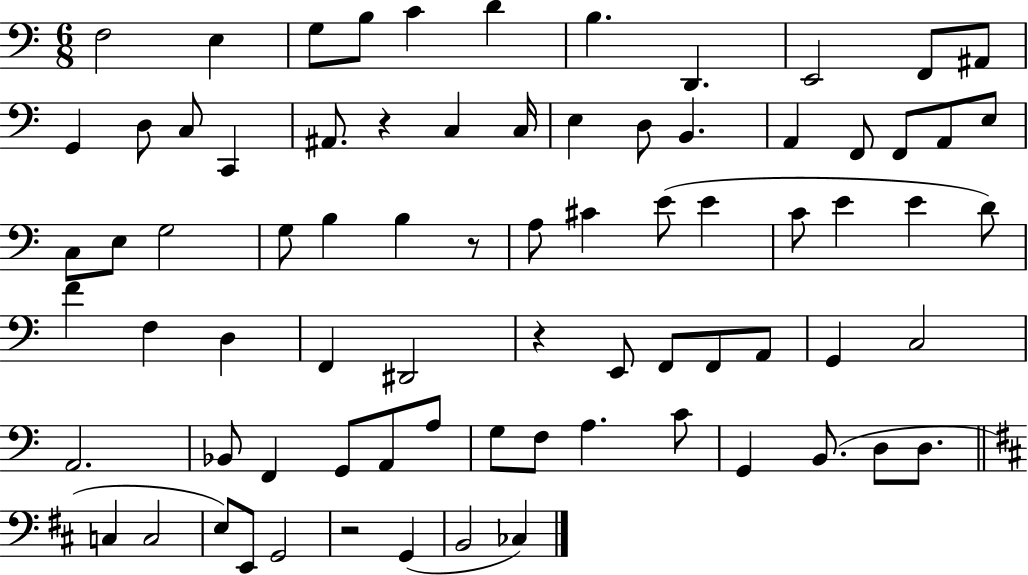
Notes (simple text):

F3/h E3/q G3/e B3/e C4/q D4/q B3/q. D2/q. E2/h F2/e A#2/e G2/q D3/e C3/e C2/q A#2/e. R/q C3/q C3/s E3/q D3/e B2/q. A2/q F2/e F2/e A2/e E3/e C3/e E3/e G3/h G3/e B3/q B3/q R/e A3/e C#4/q E4/e E4/q C4/e E4/q E4/q D4/e F4/q F3/q D3/q F2/q D#2/h R/q E2/e F2/e F2/e A2/e G2/q C3/h A2/h. Bb2/e F2/q G2/e A2/e A3/e G3/e F3/e A3/q. C4/e G2/q B2/e. D3/e D3/e. C3/q C3/h E3/e E2/e G2/h R/h G2/q B2/h Cb3/q